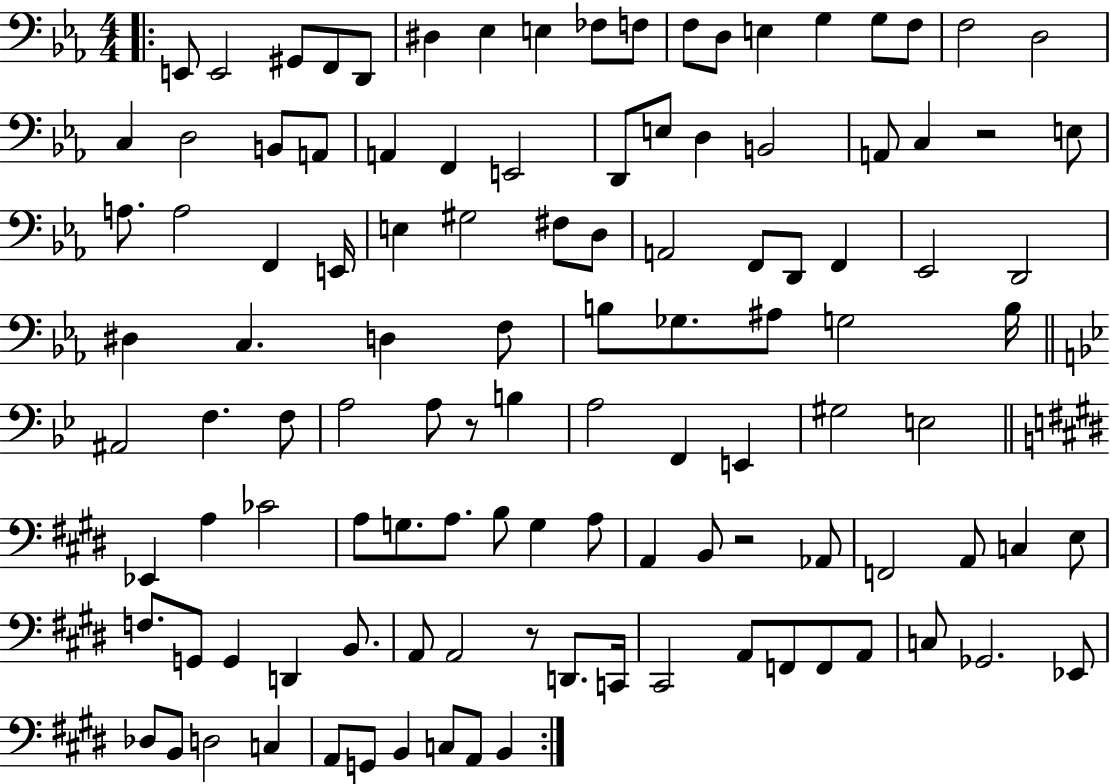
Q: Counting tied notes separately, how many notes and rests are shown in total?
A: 113